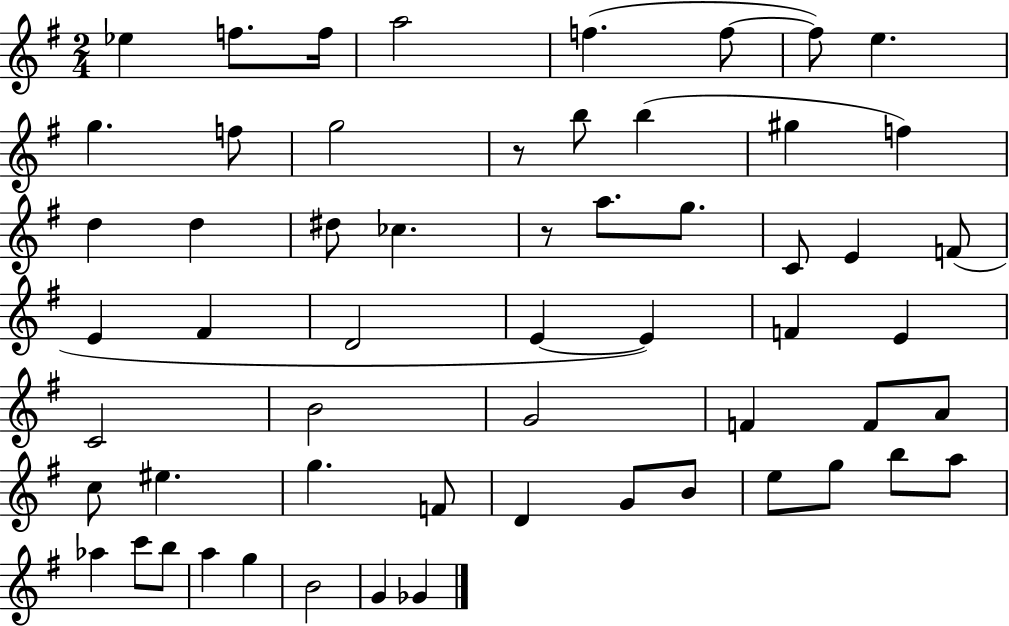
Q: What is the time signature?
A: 2/4